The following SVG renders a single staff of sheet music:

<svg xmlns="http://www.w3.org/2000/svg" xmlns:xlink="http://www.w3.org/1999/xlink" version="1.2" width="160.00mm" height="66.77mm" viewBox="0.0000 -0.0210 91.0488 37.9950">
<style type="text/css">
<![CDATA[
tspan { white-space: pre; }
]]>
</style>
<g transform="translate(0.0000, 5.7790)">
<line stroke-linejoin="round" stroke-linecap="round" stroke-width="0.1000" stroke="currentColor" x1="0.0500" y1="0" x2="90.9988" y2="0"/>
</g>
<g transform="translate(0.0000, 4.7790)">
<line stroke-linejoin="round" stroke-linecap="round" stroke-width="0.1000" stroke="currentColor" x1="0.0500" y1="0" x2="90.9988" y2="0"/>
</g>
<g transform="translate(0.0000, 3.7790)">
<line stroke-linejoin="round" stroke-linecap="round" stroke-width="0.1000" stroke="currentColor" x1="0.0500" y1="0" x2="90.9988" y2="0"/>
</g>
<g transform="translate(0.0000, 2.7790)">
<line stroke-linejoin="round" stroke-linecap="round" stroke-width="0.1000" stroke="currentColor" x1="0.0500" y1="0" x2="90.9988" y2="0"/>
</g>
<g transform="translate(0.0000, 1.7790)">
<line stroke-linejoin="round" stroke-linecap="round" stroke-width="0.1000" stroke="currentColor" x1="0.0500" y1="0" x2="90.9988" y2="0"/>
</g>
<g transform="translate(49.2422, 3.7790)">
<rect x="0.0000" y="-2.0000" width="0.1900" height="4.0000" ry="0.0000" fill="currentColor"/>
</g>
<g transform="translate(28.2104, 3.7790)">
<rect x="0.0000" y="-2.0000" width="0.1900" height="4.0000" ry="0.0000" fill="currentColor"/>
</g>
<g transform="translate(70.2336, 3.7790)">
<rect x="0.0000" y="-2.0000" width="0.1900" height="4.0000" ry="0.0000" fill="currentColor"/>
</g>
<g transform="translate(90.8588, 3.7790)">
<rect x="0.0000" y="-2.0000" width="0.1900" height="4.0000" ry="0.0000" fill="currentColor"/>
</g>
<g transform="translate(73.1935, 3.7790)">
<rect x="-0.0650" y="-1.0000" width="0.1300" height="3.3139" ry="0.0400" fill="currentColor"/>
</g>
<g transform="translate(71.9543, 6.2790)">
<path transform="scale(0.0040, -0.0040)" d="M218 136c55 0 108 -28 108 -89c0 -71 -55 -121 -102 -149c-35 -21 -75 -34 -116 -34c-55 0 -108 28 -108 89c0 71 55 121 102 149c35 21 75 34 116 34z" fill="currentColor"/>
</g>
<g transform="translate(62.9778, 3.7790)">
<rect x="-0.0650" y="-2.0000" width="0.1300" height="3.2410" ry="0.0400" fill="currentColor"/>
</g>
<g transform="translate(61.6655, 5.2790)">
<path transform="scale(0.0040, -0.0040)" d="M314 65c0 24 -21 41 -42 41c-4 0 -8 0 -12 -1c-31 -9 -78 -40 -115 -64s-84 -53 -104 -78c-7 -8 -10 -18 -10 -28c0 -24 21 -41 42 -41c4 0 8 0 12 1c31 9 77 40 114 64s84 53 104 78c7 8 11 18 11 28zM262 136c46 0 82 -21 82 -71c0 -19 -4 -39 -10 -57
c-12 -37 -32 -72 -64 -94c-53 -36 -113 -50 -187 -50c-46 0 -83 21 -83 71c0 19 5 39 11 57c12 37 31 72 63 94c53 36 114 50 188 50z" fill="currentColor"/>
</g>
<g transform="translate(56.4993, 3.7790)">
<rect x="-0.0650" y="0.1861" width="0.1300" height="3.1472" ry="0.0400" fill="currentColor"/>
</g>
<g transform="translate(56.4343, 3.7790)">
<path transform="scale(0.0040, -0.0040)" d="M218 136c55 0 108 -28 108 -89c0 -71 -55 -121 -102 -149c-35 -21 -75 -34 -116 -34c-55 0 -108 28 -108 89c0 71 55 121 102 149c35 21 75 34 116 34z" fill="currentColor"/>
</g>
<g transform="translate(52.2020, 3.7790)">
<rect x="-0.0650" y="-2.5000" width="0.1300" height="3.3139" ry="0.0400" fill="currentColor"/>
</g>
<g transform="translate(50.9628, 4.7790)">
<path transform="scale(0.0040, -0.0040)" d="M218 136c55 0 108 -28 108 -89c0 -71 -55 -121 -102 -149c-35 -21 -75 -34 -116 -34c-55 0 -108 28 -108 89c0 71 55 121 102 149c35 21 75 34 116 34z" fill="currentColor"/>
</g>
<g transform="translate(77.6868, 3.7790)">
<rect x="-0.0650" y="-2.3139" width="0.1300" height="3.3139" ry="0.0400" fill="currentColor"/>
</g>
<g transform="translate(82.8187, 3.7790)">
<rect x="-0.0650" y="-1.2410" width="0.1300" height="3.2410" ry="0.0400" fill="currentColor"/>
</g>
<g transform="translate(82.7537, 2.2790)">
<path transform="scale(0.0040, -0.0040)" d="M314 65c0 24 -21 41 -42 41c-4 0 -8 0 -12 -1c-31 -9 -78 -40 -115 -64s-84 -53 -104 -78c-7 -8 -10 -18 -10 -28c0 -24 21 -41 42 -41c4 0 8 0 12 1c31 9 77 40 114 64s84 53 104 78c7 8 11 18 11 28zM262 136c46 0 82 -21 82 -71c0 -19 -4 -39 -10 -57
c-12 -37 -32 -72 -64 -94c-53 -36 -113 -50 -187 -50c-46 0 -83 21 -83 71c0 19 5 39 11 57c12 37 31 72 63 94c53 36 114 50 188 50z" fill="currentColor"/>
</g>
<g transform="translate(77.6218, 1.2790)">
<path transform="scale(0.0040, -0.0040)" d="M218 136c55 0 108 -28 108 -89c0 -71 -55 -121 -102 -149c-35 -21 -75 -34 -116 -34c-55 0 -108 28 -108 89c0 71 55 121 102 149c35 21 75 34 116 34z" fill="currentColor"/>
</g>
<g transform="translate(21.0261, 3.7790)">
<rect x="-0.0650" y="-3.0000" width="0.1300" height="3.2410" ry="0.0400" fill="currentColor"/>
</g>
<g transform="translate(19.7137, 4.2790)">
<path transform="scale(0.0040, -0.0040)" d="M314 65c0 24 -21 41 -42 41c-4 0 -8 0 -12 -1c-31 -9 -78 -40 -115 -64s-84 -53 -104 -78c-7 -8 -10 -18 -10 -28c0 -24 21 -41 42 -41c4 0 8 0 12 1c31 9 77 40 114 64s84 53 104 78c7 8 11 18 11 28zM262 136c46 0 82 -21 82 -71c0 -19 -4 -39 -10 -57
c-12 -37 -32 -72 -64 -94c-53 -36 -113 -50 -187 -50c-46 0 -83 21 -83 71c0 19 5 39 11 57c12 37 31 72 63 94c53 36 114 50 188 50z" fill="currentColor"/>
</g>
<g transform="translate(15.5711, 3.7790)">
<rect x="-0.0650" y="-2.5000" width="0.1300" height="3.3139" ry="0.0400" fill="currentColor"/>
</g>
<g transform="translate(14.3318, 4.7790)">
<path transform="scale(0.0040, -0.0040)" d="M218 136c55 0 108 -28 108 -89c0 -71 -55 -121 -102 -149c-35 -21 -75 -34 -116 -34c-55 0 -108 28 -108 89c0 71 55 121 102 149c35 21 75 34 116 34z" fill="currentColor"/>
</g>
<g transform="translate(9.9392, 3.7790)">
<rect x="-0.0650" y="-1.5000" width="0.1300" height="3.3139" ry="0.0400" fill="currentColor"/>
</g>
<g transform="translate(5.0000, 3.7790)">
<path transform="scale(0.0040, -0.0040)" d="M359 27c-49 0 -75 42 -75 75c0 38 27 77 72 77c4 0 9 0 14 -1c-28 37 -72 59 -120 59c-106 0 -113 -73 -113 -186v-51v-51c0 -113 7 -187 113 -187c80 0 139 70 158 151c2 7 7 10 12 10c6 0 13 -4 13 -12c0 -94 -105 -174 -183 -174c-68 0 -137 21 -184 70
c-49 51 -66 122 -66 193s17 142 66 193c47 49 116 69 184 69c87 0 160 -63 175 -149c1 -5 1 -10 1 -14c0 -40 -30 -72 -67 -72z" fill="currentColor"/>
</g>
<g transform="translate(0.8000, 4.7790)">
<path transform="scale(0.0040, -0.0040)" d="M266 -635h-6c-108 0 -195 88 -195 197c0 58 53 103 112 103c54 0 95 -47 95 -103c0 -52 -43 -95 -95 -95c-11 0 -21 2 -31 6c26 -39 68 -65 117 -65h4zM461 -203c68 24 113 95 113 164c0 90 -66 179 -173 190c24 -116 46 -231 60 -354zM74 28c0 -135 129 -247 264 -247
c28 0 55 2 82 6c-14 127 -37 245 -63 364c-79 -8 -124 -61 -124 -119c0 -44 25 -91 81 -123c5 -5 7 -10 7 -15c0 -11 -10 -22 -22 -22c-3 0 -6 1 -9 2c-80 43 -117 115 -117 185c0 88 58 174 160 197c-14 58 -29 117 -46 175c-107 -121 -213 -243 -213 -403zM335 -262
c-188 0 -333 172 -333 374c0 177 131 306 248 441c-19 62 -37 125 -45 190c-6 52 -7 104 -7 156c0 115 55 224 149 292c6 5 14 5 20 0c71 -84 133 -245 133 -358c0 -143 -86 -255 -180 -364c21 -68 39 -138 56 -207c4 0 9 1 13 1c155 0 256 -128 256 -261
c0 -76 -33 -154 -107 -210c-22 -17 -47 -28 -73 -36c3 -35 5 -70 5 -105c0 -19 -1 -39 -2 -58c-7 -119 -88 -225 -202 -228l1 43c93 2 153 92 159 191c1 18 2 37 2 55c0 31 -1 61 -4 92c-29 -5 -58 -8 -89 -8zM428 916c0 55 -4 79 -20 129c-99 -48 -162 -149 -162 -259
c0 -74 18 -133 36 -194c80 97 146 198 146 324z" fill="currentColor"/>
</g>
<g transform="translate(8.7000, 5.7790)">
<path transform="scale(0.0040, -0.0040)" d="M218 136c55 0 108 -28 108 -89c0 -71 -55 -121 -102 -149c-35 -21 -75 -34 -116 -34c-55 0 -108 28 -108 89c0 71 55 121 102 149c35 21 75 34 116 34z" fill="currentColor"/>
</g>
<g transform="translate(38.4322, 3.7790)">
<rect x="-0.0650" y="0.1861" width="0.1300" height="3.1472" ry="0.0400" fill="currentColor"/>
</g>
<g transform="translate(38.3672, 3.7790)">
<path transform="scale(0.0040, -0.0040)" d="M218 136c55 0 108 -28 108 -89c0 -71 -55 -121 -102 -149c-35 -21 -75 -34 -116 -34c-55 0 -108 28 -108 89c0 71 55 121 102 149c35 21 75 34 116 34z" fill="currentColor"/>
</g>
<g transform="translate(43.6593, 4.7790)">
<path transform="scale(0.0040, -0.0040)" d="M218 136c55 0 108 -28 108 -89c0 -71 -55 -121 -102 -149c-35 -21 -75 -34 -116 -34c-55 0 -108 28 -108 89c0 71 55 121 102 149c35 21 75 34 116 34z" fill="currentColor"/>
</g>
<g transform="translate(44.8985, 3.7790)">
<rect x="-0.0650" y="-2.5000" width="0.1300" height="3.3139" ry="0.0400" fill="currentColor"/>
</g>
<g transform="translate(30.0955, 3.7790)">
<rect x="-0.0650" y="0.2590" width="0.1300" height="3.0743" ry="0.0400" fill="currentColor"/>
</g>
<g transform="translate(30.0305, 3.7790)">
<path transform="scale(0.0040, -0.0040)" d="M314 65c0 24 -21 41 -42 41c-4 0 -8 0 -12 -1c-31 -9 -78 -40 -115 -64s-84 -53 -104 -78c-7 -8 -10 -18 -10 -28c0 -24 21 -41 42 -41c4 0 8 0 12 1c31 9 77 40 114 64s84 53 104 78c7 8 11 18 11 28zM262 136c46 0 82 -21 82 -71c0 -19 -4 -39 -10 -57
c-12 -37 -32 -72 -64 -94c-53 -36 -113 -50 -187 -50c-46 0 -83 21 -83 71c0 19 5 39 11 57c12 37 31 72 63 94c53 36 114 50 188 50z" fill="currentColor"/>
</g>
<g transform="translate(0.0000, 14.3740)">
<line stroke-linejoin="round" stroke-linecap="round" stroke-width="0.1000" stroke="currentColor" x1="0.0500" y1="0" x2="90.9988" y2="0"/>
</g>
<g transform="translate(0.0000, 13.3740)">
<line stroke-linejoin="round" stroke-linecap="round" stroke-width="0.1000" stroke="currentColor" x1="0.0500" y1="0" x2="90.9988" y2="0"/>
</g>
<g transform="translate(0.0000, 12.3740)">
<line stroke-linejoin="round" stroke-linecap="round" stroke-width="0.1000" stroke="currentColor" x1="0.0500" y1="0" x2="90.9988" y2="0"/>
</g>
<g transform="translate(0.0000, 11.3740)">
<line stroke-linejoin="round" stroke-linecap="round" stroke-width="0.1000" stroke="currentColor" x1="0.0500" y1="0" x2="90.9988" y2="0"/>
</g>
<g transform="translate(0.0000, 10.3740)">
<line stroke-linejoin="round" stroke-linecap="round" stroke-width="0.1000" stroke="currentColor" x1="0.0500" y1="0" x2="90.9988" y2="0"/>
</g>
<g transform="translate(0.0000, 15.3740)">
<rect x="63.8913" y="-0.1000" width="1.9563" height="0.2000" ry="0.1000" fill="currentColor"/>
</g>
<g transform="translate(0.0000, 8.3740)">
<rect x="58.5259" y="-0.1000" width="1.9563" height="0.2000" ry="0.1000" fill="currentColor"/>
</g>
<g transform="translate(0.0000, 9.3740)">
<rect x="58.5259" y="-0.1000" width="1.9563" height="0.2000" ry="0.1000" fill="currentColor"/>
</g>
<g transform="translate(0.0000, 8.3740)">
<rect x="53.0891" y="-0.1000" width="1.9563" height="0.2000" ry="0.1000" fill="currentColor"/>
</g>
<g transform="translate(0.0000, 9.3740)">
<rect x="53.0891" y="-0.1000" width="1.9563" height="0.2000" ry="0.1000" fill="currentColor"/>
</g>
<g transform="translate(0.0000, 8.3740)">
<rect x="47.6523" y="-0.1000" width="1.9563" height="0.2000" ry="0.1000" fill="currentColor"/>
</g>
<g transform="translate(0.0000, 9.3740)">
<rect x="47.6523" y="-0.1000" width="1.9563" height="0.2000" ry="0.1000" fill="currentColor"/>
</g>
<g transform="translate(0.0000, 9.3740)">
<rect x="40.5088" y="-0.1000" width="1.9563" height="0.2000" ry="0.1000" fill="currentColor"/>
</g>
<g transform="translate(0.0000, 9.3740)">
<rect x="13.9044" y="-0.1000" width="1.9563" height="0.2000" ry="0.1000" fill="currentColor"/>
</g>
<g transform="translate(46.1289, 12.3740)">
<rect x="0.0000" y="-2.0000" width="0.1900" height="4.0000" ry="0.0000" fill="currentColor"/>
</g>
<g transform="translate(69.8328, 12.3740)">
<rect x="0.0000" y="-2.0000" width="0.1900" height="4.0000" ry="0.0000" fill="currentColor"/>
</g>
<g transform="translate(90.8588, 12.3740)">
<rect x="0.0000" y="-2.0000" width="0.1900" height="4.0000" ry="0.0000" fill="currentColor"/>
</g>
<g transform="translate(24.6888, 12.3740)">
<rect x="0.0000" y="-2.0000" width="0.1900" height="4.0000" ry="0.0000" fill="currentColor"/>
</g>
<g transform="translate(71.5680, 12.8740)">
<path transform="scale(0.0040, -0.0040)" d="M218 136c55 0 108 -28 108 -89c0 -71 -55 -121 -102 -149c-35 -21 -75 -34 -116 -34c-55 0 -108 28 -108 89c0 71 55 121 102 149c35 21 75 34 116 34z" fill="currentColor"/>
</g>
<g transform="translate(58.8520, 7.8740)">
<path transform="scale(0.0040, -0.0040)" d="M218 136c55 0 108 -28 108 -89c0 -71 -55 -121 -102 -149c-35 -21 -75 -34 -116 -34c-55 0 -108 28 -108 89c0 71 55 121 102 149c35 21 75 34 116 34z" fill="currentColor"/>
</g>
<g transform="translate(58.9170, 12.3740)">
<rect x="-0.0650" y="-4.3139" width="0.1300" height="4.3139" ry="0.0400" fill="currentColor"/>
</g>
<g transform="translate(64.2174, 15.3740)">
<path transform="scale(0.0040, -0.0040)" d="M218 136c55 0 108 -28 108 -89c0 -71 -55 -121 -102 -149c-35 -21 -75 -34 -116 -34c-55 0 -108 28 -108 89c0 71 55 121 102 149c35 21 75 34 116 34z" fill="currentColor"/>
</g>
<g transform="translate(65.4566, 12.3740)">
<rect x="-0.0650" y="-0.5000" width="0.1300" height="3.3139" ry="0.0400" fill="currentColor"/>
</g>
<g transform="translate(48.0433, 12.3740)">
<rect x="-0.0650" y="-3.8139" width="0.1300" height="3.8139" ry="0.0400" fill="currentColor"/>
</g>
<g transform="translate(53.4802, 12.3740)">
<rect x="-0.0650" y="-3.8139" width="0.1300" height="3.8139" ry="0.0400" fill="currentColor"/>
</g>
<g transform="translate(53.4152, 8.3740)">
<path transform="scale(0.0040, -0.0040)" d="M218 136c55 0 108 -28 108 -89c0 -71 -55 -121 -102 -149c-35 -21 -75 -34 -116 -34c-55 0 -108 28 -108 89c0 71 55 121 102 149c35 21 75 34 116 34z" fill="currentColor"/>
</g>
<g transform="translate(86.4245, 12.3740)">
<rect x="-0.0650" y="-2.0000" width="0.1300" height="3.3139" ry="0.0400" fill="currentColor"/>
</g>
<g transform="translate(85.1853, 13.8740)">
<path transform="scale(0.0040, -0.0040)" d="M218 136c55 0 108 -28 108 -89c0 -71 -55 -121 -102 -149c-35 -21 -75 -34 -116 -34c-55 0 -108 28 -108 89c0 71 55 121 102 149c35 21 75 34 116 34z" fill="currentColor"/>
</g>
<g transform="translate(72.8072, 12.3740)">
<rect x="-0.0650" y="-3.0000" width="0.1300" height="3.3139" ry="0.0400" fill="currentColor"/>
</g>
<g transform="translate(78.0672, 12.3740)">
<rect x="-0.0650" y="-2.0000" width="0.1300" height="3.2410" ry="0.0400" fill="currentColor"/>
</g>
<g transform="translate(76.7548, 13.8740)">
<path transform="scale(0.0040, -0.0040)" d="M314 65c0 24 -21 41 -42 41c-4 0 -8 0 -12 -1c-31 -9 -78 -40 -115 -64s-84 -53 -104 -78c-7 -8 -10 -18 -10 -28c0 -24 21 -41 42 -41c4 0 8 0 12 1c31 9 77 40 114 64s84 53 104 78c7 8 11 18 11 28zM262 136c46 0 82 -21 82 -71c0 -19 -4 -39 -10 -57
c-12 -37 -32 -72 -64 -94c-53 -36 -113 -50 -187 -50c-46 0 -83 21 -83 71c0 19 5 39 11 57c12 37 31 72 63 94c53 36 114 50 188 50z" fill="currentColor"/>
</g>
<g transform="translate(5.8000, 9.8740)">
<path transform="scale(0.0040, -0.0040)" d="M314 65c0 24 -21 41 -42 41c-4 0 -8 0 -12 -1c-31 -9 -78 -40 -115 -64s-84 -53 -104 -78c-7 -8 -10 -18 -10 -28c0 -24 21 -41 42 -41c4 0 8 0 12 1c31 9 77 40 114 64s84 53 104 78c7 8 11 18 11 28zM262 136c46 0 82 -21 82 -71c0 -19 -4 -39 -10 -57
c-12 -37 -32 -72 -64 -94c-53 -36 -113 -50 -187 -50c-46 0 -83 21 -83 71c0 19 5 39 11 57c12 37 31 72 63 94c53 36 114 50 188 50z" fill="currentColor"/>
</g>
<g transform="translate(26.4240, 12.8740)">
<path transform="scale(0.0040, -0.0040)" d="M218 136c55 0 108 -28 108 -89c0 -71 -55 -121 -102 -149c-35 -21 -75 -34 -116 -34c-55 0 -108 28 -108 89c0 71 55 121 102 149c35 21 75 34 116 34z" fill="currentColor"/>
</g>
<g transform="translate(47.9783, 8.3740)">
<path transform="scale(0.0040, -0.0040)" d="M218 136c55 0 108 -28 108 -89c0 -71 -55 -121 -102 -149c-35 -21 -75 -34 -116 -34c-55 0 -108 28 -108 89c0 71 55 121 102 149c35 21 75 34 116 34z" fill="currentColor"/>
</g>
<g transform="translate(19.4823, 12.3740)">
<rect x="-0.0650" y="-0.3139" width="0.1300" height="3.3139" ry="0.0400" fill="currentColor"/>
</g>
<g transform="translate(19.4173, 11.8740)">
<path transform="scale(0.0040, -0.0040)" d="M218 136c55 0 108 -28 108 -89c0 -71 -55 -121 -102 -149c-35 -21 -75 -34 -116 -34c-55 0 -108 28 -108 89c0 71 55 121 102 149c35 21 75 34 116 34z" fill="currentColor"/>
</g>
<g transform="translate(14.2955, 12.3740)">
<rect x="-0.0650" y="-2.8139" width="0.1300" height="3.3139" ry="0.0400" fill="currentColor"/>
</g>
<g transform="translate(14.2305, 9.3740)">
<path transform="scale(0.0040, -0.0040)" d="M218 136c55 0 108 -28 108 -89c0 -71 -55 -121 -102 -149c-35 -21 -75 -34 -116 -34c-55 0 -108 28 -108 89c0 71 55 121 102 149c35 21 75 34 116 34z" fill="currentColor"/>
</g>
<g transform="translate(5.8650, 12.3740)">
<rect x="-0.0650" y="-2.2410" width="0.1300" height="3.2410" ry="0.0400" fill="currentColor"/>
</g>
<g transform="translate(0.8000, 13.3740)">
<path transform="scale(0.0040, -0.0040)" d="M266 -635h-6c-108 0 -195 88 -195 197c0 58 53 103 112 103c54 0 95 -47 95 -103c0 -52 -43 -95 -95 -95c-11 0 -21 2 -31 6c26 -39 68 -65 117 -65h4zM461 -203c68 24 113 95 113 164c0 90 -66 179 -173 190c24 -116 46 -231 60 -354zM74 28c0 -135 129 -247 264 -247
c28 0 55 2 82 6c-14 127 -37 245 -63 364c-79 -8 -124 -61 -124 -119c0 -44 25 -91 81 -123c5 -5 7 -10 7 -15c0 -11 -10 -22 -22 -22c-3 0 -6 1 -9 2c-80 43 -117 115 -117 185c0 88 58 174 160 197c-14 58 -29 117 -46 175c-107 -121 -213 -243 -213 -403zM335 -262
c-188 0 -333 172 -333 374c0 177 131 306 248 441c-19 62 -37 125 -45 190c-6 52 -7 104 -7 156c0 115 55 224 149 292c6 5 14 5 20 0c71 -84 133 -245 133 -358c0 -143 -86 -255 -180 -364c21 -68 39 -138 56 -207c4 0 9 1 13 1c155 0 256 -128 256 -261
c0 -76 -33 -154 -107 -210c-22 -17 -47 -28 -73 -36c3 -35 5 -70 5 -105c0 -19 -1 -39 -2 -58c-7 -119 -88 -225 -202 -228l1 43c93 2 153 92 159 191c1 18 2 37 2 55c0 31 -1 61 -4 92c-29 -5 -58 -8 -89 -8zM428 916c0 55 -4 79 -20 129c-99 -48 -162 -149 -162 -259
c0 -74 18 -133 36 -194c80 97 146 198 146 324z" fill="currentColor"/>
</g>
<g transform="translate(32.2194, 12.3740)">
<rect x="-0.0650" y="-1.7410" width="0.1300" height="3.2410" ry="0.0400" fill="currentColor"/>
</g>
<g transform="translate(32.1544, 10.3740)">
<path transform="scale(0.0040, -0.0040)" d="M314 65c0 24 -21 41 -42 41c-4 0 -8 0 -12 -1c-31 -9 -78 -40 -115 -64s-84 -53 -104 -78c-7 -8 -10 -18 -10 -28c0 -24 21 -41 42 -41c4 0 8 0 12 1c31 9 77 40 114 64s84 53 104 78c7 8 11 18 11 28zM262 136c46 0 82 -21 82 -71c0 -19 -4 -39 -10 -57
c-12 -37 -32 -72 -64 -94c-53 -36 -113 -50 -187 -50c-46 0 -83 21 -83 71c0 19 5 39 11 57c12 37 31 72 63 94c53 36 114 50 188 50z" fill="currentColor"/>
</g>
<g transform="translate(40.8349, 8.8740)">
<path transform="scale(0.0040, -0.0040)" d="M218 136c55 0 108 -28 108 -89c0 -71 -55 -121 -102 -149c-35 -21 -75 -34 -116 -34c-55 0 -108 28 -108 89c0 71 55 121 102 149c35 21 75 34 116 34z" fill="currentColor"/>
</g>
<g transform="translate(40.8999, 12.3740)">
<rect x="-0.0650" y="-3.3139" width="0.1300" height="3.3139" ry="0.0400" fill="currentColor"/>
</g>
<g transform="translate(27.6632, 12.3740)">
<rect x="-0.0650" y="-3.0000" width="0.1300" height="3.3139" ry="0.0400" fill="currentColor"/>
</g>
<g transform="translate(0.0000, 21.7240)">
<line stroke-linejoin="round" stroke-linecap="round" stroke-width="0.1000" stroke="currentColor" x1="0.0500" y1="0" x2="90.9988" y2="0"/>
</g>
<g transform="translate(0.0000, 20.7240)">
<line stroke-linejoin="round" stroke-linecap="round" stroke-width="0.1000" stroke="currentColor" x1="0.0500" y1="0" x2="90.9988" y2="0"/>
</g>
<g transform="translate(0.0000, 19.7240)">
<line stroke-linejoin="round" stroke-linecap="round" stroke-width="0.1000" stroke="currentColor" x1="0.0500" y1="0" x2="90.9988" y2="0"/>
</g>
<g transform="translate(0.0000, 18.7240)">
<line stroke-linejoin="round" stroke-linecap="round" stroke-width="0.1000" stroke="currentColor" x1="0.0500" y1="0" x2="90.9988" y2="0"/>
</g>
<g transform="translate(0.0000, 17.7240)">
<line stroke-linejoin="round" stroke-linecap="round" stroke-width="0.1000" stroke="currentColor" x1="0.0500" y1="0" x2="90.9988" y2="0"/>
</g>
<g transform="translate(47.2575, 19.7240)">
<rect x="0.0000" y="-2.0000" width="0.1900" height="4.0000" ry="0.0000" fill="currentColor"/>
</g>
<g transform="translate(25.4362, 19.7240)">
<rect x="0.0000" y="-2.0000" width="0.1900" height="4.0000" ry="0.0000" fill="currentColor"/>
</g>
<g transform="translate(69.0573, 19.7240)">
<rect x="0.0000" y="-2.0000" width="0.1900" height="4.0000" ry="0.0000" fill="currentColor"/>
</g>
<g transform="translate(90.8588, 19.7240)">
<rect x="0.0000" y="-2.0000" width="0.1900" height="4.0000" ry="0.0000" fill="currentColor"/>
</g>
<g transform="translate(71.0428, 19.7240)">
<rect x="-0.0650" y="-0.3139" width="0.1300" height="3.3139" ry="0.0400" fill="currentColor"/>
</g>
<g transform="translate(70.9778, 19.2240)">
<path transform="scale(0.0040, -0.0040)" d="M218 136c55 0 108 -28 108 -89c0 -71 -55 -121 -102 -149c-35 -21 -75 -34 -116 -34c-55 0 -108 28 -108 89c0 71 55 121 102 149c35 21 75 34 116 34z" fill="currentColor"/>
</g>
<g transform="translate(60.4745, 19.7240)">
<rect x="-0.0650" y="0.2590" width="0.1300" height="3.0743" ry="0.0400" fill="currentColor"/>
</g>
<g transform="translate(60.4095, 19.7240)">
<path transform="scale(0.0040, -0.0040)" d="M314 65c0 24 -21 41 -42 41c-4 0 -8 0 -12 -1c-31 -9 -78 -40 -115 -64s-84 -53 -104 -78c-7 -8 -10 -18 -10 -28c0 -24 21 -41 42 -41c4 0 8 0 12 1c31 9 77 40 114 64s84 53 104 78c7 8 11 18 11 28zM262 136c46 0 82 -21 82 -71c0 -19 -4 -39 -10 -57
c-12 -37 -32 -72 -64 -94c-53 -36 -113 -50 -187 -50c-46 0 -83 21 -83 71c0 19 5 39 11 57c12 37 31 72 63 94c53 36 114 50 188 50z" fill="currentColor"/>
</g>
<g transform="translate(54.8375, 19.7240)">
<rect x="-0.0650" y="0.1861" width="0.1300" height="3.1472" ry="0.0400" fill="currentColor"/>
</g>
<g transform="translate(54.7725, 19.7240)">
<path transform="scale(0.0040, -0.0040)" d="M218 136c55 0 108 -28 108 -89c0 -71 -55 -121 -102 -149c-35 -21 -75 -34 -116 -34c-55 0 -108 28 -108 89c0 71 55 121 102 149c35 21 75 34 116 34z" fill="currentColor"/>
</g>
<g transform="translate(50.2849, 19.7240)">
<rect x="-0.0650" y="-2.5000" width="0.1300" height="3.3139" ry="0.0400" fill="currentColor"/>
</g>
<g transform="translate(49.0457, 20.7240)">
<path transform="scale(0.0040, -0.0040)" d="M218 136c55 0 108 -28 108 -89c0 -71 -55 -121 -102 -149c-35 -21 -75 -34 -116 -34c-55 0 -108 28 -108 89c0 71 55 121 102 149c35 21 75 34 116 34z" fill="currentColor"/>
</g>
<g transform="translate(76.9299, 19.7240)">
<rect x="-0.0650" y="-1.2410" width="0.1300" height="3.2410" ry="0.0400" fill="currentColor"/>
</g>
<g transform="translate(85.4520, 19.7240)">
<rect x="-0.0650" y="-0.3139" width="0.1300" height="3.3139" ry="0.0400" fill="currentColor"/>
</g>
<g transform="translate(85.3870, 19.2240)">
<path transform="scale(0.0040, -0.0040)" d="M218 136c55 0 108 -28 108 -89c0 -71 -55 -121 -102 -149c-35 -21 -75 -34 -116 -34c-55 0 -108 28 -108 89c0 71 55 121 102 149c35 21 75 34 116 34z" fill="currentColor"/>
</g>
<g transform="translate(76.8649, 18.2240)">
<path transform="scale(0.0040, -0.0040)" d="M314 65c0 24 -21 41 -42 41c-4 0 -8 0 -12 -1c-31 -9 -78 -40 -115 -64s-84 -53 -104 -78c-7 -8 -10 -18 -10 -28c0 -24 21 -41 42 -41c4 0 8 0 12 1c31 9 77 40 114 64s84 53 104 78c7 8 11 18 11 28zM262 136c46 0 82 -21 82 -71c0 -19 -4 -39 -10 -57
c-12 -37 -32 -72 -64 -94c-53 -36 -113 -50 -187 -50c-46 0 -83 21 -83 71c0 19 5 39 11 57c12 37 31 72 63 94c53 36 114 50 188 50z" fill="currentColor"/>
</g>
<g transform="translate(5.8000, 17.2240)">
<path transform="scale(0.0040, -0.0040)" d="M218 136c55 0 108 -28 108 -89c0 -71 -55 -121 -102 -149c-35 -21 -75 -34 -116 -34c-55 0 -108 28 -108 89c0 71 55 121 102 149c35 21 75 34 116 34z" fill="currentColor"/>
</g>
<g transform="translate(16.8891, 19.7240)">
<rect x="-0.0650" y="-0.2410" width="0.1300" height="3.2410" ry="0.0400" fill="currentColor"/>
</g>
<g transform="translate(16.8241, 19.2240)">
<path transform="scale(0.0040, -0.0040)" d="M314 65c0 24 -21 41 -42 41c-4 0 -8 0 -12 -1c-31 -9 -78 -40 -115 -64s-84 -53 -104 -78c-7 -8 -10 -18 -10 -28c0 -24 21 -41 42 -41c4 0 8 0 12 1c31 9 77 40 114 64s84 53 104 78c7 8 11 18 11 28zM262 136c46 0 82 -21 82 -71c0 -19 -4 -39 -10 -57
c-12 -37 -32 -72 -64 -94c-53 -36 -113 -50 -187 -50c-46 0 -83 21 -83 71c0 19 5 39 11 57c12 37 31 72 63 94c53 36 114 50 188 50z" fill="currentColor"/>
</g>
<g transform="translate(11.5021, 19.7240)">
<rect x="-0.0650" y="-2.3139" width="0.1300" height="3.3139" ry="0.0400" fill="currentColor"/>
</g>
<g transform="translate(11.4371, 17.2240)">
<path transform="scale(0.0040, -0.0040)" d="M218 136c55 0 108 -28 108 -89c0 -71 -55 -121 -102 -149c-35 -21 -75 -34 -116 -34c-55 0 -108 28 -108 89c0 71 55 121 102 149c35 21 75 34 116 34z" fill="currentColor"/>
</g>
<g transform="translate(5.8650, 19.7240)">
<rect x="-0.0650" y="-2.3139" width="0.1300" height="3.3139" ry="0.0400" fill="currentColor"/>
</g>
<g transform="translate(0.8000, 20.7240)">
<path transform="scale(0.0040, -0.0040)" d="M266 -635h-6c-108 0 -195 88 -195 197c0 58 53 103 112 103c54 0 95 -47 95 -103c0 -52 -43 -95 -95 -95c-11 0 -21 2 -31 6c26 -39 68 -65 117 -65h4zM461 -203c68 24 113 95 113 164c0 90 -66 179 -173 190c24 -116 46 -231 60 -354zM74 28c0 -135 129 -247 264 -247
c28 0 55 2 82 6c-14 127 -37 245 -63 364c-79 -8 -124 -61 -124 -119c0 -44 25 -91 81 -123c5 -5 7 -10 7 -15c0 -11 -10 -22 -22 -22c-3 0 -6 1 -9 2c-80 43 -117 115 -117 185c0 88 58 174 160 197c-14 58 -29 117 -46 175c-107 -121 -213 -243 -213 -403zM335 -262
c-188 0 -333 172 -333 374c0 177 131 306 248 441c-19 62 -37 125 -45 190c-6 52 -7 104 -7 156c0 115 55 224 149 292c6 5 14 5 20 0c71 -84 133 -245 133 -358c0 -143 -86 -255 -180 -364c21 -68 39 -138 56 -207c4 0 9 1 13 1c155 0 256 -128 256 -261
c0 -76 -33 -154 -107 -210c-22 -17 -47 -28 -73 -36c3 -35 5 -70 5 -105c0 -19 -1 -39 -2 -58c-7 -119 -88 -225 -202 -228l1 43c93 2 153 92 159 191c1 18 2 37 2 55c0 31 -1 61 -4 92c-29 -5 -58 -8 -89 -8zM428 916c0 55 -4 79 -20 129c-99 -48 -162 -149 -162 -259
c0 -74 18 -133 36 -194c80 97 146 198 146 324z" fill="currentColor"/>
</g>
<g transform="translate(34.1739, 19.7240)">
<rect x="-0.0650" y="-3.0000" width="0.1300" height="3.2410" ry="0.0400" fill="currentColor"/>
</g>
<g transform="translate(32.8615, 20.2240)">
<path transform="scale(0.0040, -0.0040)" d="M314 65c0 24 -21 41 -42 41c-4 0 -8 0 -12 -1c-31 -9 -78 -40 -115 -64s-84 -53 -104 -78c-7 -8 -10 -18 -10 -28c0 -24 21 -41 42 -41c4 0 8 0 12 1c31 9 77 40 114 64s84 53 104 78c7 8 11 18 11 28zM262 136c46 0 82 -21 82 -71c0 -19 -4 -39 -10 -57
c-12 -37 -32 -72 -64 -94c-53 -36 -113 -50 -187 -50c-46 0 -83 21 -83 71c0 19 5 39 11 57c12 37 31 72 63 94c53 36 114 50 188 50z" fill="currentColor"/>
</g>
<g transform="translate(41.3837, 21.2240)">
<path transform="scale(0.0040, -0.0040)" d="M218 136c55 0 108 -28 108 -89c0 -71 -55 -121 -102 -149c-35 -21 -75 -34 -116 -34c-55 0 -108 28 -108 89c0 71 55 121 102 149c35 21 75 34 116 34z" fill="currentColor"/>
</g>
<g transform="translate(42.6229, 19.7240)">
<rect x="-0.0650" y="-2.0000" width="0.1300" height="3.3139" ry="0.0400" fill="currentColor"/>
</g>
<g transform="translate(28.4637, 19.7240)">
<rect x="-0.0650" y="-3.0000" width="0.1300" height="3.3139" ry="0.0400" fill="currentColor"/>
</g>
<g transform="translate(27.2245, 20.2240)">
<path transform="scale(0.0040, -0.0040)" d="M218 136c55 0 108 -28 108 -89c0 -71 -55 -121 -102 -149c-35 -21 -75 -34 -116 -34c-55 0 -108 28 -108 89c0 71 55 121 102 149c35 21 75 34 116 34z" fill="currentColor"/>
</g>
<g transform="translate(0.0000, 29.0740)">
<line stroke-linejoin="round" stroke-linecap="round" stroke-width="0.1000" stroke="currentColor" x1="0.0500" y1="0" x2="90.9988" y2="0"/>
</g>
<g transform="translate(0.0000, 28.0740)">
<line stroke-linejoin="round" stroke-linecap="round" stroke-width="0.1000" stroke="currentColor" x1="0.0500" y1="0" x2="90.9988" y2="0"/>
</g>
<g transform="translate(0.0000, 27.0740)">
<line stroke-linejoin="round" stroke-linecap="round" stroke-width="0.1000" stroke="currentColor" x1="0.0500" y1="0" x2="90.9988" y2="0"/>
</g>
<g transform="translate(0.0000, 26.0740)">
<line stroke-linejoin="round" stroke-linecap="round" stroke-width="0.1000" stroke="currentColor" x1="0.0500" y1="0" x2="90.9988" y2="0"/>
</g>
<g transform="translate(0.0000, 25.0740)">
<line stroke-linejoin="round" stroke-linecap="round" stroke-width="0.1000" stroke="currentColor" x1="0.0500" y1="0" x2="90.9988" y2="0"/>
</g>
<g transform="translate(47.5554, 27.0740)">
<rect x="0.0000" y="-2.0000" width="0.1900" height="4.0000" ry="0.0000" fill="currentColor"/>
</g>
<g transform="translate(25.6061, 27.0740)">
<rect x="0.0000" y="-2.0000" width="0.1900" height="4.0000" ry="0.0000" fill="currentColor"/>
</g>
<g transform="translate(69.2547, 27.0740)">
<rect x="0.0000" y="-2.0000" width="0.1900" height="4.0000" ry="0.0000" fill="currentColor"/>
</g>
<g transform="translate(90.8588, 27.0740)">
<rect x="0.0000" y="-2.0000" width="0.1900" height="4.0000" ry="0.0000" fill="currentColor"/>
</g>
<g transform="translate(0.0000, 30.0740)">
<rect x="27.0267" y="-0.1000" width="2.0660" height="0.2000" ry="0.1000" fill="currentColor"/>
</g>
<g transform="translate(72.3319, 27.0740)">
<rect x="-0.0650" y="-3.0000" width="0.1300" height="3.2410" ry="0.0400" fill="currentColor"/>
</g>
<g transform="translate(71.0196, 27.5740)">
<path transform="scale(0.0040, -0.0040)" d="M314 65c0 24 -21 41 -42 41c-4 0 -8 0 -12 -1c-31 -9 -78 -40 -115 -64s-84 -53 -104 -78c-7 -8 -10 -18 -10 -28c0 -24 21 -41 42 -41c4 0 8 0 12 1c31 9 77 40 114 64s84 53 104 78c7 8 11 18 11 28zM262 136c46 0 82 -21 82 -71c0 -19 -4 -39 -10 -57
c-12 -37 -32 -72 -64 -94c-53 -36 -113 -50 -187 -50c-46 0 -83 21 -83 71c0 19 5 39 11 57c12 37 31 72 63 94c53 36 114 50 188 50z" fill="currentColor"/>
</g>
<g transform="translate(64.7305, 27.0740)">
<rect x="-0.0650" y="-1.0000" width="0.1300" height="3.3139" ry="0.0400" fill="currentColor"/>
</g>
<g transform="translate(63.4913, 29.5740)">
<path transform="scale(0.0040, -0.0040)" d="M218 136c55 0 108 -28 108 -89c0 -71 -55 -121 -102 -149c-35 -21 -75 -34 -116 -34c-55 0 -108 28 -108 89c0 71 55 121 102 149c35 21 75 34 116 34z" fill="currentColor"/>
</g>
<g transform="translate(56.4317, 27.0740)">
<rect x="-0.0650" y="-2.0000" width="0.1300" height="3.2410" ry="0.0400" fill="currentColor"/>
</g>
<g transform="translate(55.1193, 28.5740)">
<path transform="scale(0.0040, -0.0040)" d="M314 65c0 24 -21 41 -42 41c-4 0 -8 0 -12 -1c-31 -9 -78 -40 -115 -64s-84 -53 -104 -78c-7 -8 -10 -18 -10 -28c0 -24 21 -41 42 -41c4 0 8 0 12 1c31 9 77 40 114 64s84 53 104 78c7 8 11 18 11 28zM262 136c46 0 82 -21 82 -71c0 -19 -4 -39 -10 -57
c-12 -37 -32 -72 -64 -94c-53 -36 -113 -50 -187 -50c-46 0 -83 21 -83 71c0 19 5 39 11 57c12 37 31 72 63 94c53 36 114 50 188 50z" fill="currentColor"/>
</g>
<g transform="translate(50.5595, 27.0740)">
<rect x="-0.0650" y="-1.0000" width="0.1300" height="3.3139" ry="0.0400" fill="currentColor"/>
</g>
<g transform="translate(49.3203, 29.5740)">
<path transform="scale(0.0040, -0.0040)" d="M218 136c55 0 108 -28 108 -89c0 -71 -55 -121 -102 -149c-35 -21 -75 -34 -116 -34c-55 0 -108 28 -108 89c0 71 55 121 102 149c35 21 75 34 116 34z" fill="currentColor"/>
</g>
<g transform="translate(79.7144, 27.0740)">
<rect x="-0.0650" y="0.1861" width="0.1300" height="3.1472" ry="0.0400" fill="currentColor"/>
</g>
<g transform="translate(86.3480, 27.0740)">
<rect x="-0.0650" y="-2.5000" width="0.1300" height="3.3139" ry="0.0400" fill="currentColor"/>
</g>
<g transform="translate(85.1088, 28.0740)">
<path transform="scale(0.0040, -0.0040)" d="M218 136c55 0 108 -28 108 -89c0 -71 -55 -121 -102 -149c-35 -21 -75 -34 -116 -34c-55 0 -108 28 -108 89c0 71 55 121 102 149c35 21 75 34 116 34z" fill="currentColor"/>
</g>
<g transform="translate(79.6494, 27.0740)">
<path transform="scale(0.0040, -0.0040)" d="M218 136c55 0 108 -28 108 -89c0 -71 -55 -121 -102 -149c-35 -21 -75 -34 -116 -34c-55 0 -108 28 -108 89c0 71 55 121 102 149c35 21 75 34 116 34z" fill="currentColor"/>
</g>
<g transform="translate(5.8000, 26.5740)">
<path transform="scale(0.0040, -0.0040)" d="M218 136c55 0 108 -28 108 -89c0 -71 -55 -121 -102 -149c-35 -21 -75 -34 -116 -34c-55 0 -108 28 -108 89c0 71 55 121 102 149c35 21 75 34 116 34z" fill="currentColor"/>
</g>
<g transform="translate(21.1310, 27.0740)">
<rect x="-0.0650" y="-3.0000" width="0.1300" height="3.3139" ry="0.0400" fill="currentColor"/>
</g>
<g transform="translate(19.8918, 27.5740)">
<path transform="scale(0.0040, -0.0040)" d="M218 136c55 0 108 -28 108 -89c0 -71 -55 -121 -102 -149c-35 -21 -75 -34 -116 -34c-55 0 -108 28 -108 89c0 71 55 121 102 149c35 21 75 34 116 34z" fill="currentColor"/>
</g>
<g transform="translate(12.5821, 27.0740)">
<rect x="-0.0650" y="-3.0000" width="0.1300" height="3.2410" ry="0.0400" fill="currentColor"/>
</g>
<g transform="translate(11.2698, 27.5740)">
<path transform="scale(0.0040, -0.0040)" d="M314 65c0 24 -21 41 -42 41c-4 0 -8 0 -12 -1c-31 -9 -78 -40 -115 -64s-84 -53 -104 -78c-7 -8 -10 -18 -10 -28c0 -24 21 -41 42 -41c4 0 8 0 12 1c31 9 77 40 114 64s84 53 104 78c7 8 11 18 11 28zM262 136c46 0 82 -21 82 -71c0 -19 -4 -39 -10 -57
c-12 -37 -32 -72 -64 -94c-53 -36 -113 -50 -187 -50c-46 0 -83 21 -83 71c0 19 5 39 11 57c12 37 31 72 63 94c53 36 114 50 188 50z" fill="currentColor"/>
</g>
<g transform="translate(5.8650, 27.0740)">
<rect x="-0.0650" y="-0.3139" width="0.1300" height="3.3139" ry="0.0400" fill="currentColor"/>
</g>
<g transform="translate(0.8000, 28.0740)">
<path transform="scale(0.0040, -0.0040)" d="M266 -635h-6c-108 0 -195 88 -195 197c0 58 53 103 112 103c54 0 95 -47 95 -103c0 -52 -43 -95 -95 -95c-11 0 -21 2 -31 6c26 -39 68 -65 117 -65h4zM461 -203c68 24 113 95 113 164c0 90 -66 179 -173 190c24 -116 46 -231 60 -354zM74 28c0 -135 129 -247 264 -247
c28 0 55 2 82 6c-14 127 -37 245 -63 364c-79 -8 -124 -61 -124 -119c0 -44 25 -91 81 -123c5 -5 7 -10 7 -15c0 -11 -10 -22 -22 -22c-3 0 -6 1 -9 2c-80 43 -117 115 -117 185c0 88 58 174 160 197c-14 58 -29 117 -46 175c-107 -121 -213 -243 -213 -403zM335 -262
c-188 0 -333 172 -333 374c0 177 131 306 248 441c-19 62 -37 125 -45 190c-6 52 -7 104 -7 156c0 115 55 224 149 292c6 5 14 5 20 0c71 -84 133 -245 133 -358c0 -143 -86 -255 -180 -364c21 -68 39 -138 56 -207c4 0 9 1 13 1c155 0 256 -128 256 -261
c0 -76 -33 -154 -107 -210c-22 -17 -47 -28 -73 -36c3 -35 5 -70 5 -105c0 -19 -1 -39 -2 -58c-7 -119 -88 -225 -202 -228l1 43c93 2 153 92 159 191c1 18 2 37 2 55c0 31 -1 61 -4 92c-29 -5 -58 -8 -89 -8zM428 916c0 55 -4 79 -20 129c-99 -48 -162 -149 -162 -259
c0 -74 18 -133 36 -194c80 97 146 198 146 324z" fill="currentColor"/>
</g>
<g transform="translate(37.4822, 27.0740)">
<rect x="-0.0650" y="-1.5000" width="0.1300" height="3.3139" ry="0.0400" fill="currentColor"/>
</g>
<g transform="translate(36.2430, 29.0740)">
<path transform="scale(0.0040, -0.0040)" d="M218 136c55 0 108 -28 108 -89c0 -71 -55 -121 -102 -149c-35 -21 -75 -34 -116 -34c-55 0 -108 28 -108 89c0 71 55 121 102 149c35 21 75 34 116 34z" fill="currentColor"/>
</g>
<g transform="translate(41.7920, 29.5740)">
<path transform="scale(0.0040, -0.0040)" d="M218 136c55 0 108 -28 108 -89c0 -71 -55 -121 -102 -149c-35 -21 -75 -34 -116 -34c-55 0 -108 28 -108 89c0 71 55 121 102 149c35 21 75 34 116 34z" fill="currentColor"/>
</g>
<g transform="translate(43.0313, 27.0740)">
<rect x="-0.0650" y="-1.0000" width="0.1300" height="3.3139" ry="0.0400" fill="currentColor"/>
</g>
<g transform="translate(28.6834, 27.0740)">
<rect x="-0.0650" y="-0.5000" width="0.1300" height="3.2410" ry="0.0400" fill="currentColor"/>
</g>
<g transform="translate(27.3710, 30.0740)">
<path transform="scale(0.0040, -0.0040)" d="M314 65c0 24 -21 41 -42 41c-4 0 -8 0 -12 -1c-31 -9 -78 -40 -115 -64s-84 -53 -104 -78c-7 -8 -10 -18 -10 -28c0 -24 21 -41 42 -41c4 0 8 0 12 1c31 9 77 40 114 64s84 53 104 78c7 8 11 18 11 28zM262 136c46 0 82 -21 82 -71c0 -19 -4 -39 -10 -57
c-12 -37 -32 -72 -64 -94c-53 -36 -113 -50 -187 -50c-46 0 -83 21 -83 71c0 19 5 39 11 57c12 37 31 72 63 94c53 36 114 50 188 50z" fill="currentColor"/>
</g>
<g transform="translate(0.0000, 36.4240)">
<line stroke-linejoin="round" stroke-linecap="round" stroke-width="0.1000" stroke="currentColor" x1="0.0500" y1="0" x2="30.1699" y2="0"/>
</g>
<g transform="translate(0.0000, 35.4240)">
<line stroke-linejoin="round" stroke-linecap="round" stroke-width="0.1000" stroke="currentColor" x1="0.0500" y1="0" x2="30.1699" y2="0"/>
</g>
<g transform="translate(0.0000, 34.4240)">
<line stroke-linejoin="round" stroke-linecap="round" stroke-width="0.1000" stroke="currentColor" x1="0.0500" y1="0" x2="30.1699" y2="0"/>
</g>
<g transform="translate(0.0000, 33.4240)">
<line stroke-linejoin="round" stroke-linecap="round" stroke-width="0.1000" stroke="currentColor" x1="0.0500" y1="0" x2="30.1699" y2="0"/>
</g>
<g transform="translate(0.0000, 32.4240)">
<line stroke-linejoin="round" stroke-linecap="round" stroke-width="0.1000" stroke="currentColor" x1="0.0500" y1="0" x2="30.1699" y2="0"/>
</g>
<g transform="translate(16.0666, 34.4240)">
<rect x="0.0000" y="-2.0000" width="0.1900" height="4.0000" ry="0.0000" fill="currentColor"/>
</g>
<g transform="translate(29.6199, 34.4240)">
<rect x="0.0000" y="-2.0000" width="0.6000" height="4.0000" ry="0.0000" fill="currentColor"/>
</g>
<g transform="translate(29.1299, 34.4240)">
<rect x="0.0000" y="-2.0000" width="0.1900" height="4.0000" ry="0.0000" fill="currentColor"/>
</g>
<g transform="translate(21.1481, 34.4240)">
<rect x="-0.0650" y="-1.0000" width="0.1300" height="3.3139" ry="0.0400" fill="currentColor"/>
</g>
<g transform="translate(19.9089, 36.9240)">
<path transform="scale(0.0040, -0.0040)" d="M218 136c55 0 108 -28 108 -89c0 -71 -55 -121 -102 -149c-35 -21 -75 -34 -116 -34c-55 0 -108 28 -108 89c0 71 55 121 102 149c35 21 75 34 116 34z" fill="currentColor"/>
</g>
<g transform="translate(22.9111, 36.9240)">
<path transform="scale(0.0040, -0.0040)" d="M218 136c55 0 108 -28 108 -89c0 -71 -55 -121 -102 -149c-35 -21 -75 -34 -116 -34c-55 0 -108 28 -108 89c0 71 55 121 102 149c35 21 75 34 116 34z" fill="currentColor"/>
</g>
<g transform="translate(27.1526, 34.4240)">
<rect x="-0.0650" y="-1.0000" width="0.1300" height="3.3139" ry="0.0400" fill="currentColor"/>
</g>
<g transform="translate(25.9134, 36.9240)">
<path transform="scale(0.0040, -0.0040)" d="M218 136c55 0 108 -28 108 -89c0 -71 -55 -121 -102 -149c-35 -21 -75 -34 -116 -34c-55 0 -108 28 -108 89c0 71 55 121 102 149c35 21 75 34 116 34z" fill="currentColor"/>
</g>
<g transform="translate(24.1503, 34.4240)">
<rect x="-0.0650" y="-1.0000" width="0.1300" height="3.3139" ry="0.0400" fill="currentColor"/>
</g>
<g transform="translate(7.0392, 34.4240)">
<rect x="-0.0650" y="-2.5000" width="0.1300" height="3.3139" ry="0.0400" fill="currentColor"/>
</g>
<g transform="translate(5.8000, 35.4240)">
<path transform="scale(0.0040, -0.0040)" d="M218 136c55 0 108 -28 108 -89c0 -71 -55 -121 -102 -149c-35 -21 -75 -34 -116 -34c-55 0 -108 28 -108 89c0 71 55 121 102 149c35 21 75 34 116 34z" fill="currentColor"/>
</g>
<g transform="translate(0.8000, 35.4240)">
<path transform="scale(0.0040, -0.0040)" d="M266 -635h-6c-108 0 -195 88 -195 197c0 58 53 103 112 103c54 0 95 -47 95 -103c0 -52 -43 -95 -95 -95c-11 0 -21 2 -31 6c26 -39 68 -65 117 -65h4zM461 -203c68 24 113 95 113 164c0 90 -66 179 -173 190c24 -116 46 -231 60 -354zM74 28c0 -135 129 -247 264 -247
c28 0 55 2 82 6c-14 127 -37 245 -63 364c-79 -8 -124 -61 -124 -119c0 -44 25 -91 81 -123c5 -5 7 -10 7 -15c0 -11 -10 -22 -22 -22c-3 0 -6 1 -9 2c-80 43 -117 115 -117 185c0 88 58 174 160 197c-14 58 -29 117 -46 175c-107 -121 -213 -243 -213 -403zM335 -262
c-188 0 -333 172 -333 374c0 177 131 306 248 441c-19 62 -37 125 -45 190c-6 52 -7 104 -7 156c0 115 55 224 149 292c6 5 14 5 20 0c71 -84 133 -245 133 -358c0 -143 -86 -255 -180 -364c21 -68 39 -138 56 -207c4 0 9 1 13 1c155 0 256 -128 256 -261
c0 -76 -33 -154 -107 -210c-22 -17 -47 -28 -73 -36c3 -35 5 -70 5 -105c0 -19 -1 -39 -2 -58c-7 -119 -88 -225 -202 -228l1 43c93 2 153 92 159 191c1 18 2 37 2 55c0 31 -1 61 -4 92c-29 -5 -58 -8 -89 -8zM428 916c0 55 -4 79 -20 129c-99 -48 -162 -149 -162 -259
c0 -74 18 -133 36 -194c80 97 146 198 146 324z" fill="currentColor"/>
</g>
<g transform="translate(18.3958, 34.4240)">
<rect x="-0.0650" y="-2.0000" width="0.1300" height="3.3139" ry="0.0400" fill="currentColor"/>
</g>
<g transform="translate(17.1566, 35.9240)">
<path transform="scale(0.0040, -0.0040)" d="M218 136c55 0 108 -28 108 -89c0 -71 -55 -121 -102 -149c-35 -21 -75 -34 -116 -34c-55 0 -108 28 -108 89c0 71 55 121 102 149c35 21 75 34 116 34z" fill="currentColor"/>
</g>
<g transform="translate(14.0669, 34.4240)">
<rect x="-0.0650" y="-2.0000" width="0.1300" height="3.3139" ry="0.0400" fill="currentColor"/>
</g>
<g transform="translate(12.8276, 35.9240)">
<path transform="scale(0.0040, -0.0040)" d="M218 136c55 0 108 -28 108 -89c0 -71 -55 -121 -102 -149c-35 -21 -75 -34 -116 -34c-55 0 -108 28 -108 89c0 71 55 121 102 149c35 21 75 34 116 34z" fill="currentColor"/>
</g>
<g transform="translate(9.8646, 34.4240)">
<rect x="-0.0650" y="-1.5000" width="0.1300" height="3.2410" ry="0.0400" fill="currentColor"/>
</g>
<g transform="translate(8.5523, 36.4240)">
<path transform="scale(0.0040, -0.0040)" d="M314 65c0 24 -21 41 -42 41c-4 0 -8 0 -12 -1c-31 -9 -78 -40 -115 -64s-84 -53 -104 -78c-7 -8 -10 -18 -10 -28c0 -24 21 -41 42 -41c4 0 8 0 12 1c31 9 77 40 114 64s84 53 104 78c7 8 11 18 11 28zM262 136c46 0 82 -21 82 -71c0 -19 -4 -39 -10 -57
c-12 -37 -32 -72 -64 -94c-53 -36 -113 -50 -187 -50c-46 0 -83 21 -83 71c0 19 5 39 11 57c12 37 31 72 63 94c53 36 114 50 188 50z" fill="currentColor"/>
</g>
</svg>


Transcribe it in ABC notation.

X:1
T:
M:C
L:1/8
K:C
E2 G2 A4 | B4 B2 G2 | G2 B2 F4 | D2 g2 e4 |
g4 a2 c2 | A2 f4 b2 | c'2 c'2 d'2 C2 | A2 F4 F2 |
g2 g2 c4 | A2 A4 F2 | G2 B2 B4 | c2 e4 c2 |
c2 A4 A2 | C4 E2 D2 | D2 F4 D2 | A4 B2 G2 |
G2 E4 F2 | F2 D2 D2 D2 |]